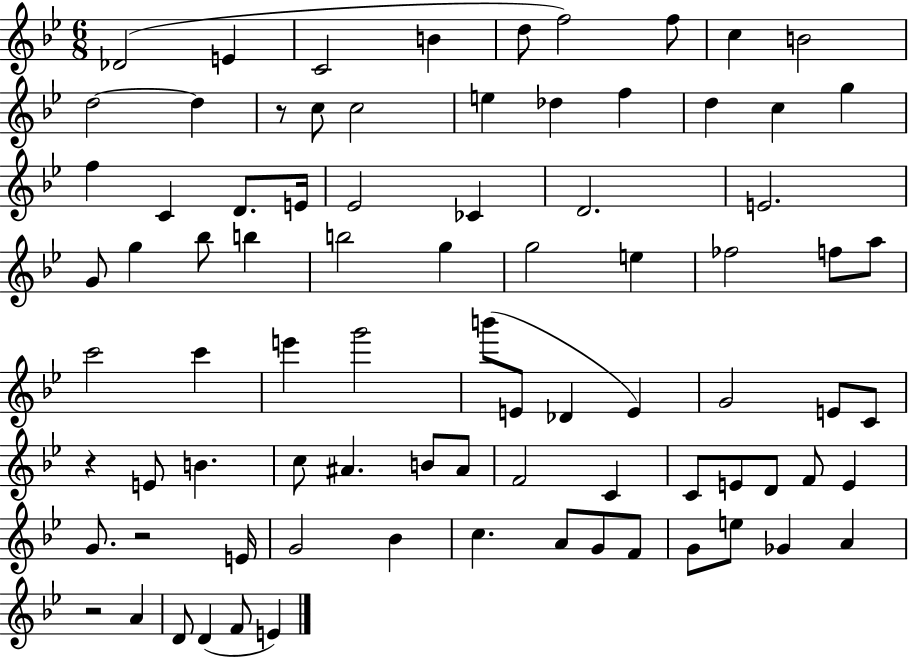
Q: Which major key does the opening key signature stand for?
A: Bb major